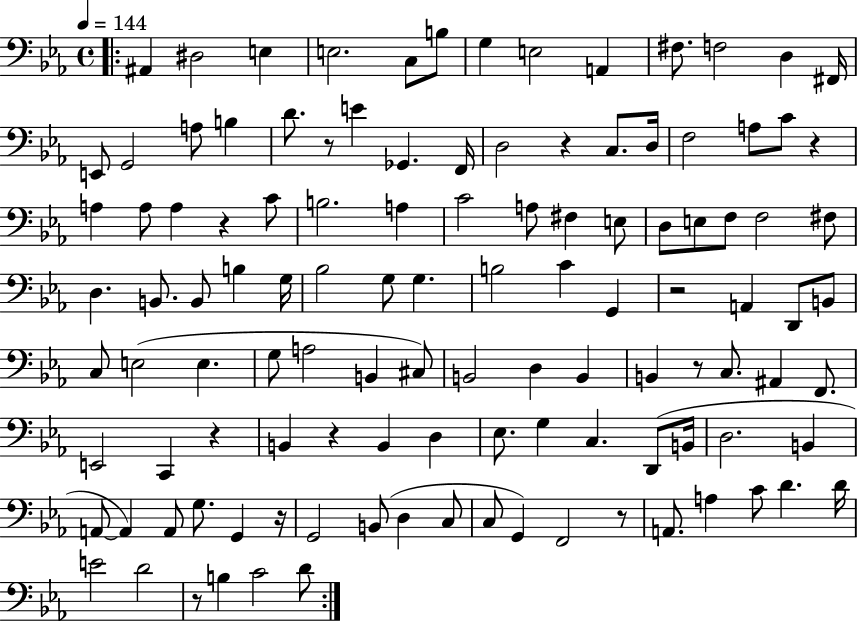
{
  \clef bass
  \time 4/4
  \defaultTimeSignature
  \key ees \major
  \tempo 4 = 144
  \repeat volta 2 { \bar ".|:" ais,4 dis2 e4 | e2. c8 b8 | g4 e2 a,4 | fis8. f2 d4 fis,16 | \break e,8 g,2 a8 b4 | d'8. r8 e'4 ges,4. f,16 | d2 r4 c8. d16 | f2 a8 c'8 r4 | \break a4 a8 a4 r4 c'8 | b2. a4 | c'2 a8 fis4 e8 | d8 e8 f8 f2 fis8 | \break d4. b,8. b,8 b4 g16 | bes2 g8 g4. | b2 c'4 g,4 | r2 a,4 d,8 b,8 | \break c8 e2( e4. | g8 a2 b,4 cis8) | b,2 d4 b,4 | b,4 r8 c8. ais,4 f,8. | \break e,2 c,4 r4 | b,4 r4 b,4 d4 | ees8. g4 c4. d,8( b,16 | d2. b,4 | \break a,8~ a,4) a,8 g8. g,4 r16 | g,2 b,8( d4 c8 | c8 g,4) f,2 r8 | a,8. a4 c'8 d'4. d'16 | \break e'2 d'2 | r8 b4 c'2 d'8 | }
}